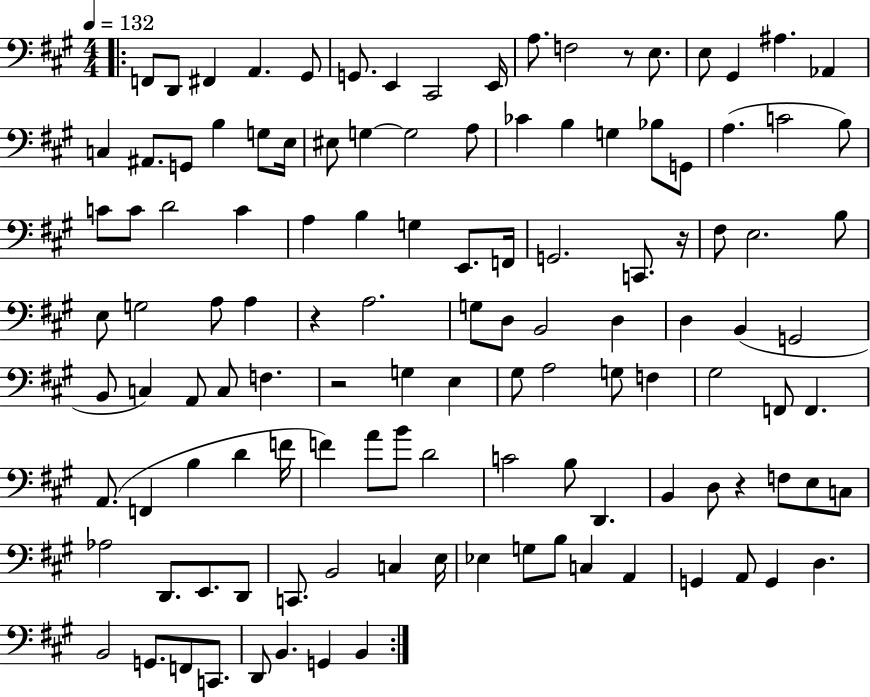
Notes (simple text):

F2/e D2/e F#2/q A2/q. G#2/e G2/e. E2/q C#2/h E2/s A3/e. F3/h R/e E3/e. E3/e G#2/q A#3/q. Ab2/q C3/q A#2/e. G2/e B3/q G3/e E3/s E#3/e G3/q G3/h A3/e Cb4/q B3/q G3/q Bb3/e G2/e A3/q. C4/h B3/e C4/e C4/e D4/h C4/q A3/q B3/q G3/q E2/e. F2/s G2/h. C2/e. R/s F#3/e E3/h. B3/e E3/e G3/h A3/e A3/q R/q A3/h. G3/e D3/e B2/h D3/q D3/q B2/q G2/h B2/e C3/q A2/e C3/e F3/q. R/h G3/q E3/q G#3/e A3/h G3/e F3/q G#3/h F2/e F2/q. A2/e. F2/q B3/q D4/q F4/s F4/q A4/e B4/e D4/h C4/h B3/e D2/q. B2/q D3/e R/q F3/e E3/e C3/e Ab3/h D2/e. E2/e. D2/e C2/e. B2/h C3/q E3/s Eb3/q G3/e B3/e C3/q A2/q G2/q A2/e G2/q D3/q. B2/h G2/e. F2/e C2/e. D2/e B2/q. G2/q B2/q